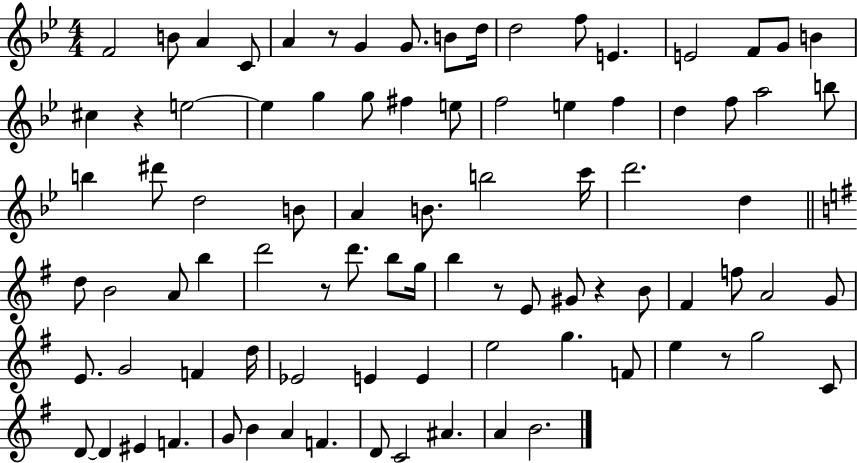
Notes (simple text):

F4/h B4/e A4/q C4/e A4/q R/e G4/q G4/e. B4/e D5/s D5/h F5/e E4/q. E4/h F4/e G4/e B4/q C#5/q R/q E5/h E5/q G5/q G5/e F#5/q E5/e F5/h E5/q F5/q D5/q F5/e A5/h B5/e B5/q D#6/e D5/h B4/e A4/q B4/e. B5/h C6/s D6/h. D5/q D5/e B4/h A4/e B5/q D6/h R/e D6/e. B5/e G5/s B5/q R/e E4/e G#4/e R/q B4/e F#4/q F5/e A4/h G4/e E4/e. G4/h F4/q D5/s Eb4/h E4/q E4/q E5/h G5/q. F4/e E5/q R/e G5/h C4/e D4/e D4/q E#4/q F4/q. G4/e B4/q A4/q F4/q. D4/e C4/h A#4/q. A4/q B4/h.